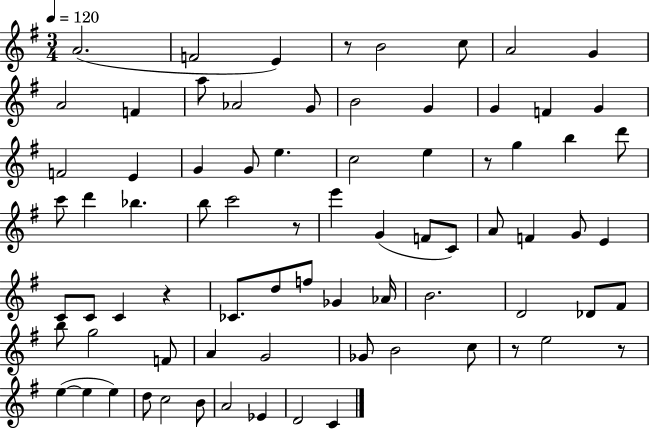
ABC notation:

X:1
T:
M:3/4
L:1/8
Q:1/4=120
K:G
(A6 | =F4 E2) | z B4 c | A4 G2 |
A4 =F2 | a _A4 G | B4 G2 | G2 =F2 G2 |
=F4 E2 | G2 G e3 | c4 e2 | z g2 b2 d' |
c' d'2 _b3 | b c'4 z | e'2 (G2 =F C) | A =F2 G E2 |
C C C2 z2 | _C3/2 d =f _G2 _A/2 | B6 | D4 _D F |
b g4 =F | A2 G4 | _G B4 c | z e4 z |
(e2- e2 e2) | d c4 B | A4 _E2 | D4 C2 |]